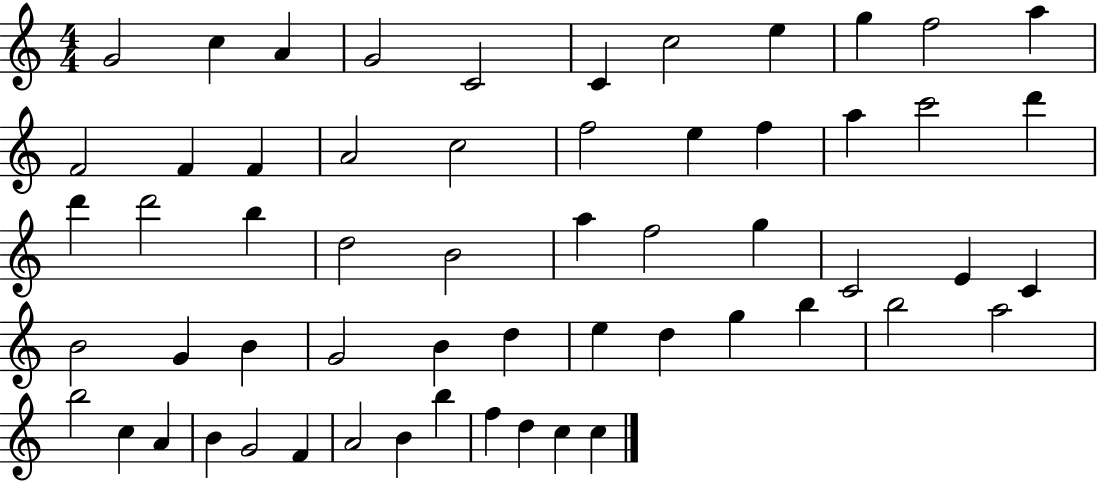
X:1
T:
M:4/4
L:1/8
K:C
G4 c2 A2 | G4 C4 | C2 c4 e2 | g2 f4 a2 |
F4 F2 F2 | A4 c4 | f4 e2 f2 | a2 c'4 d'2 |
d'2 d'4 b2 | d4 B4 | a2 f4 g2 | C4 E2 C2 |
B4 G2 B2 | G4 B2 d2 | e2 d2 g2 b2 | b4 a4 |
b4 c2 A2 | B2 G4 F2 | A4 B2 b2 | f2 d2 c2 c2 |]